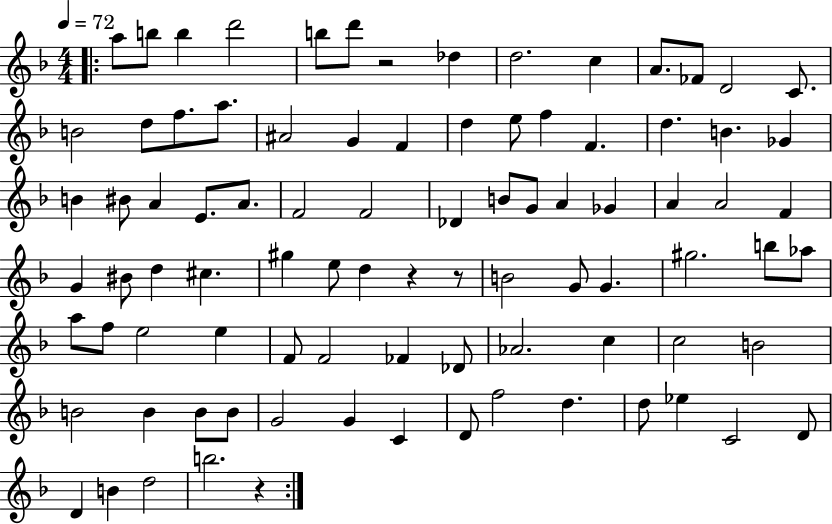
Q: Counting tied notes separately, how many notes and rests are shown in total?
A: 89